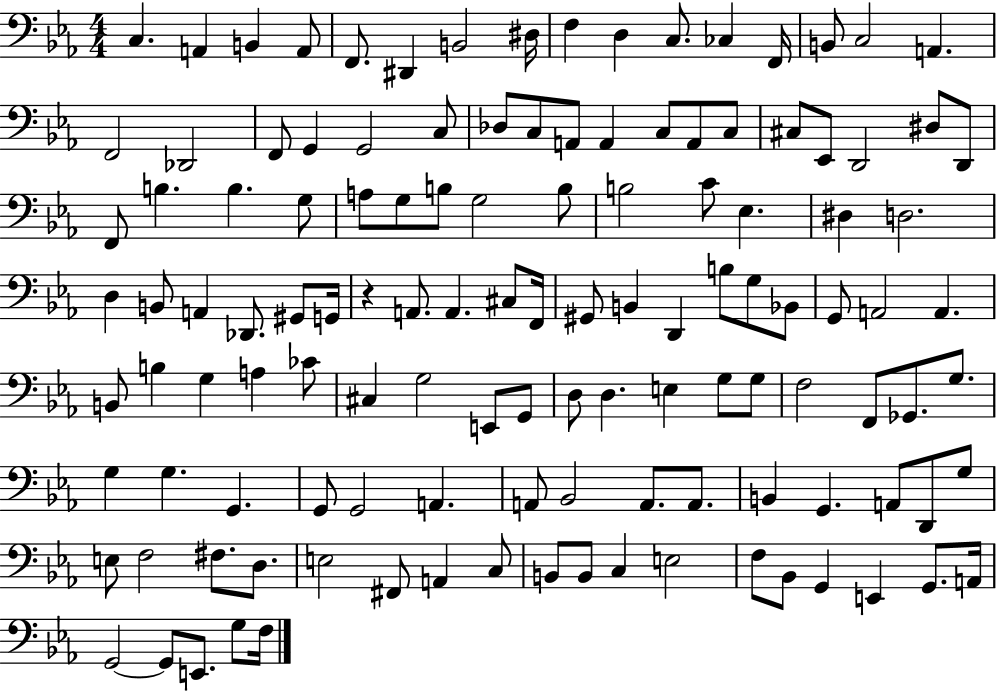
X:1
T:
M:4/4
L:1/8
K:Eb clef=bass
C,3 =A,,2 =B,,2 =A,, | F,,3/2 ^D,,2 =B,,4 ^D,/2 | F,2 D,2 C,3/2 _C,2 F,,/2 | =B,, C,4 =A,,3 |
F,,4 _D,,4 | F,, G,,2 G,,4 C, | _D, C, =A,, =A,,2 C, =A,, C, | ^C, E,, D,,4 ^D, =D,, |
F,, =B,3 =B,3 G, | =A, G, =B, G,4 =B, | =B,4 C E,3 | ^D,2 =D,6 |
D,2 =B,, =A,,2 _D,,3/2 ^G,, =G,,/2 | z2 =A,,3/2 =A,,3 ^C, F,,/2 | ^G,, =B,,2 D,,2 =B, =G, _B,, | G,, =A,,4 =A,,3 |
=B,, =B,2 G,2 =A,2 _C | ^C,2 G,4 =E,, G,, | D, D,3 =E,2 G, G, | F,4 F,, _G,,3/2 =G,3/2 |
G,2 G,3 G,,3 | G,, G,,4 =A,,3 | =A,, B,,4 =A,,3/2 =A,,3/2 | =B,,2 G,,3 =A,, D,, G, |
=E, F,4 ^F,3/2 D,3/2 | =E,4 ^F,, =A,,2 C, | =B,, =B,, C,2 =E,4 | F, B,, G,,2 =E,,2 G,,3/2 =A,,/2 |
G,,4- G,, =E,,3/2 G, F,/2 |]